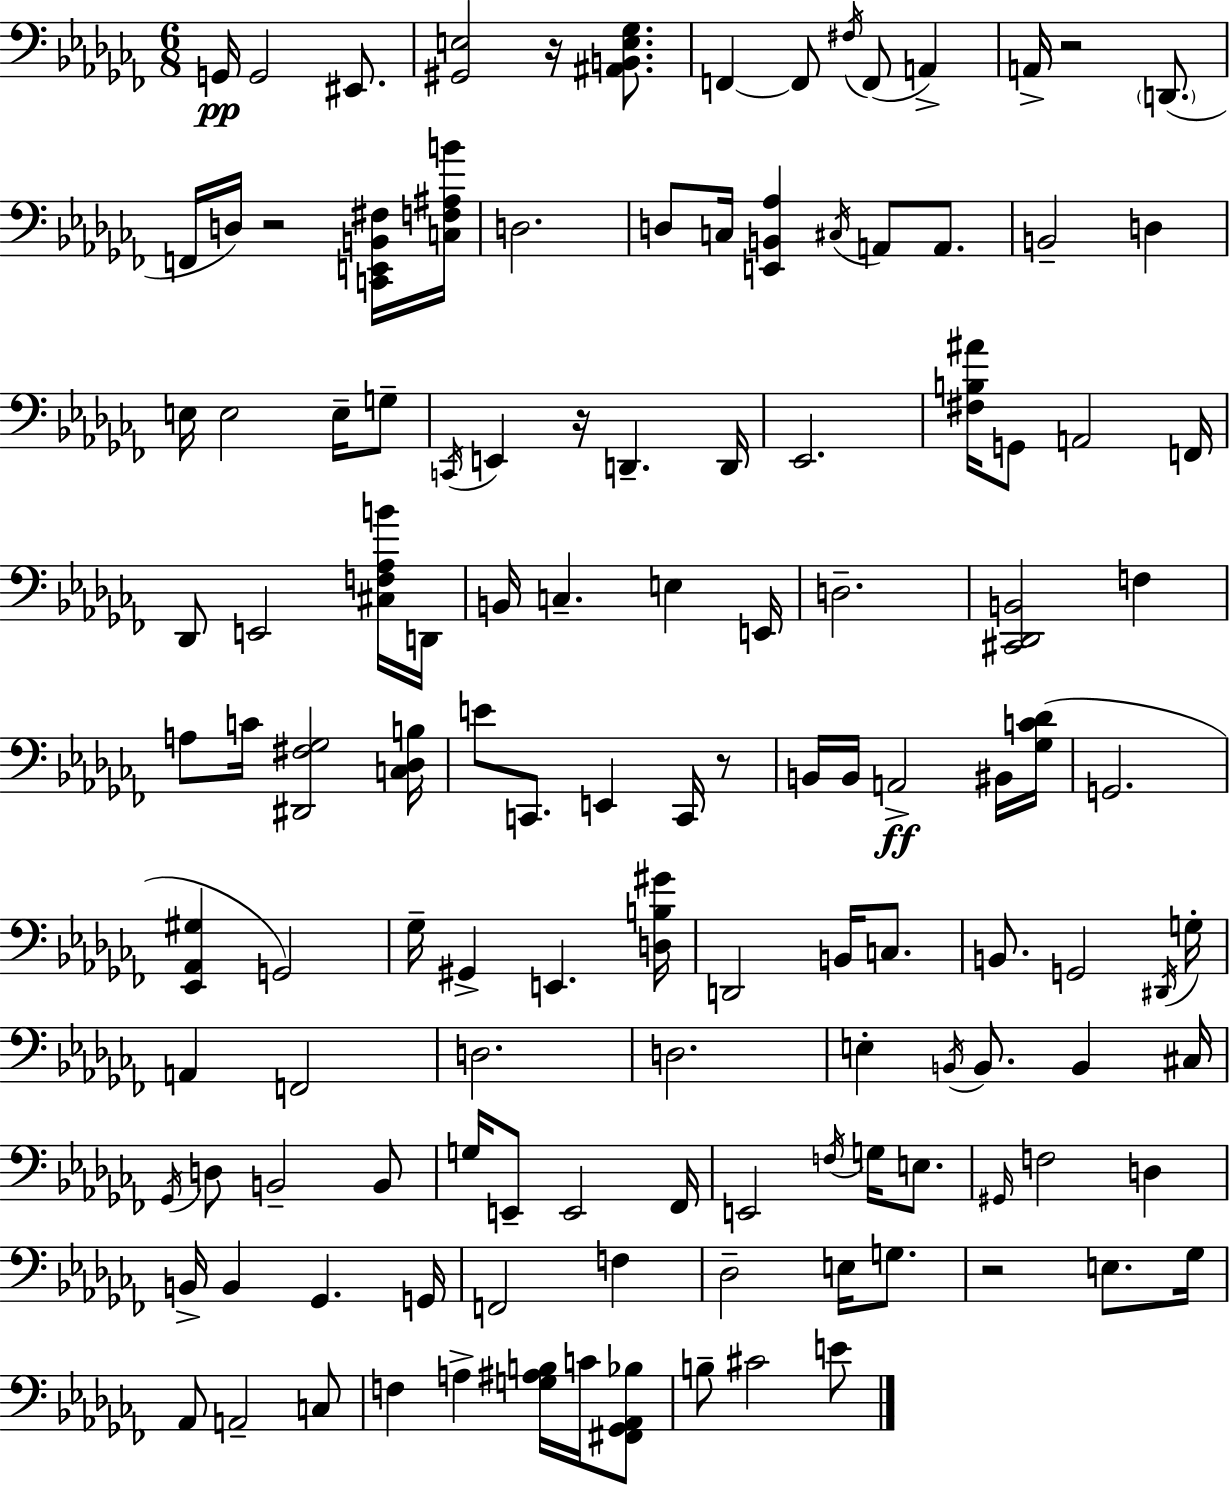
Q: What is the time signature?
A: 6/8